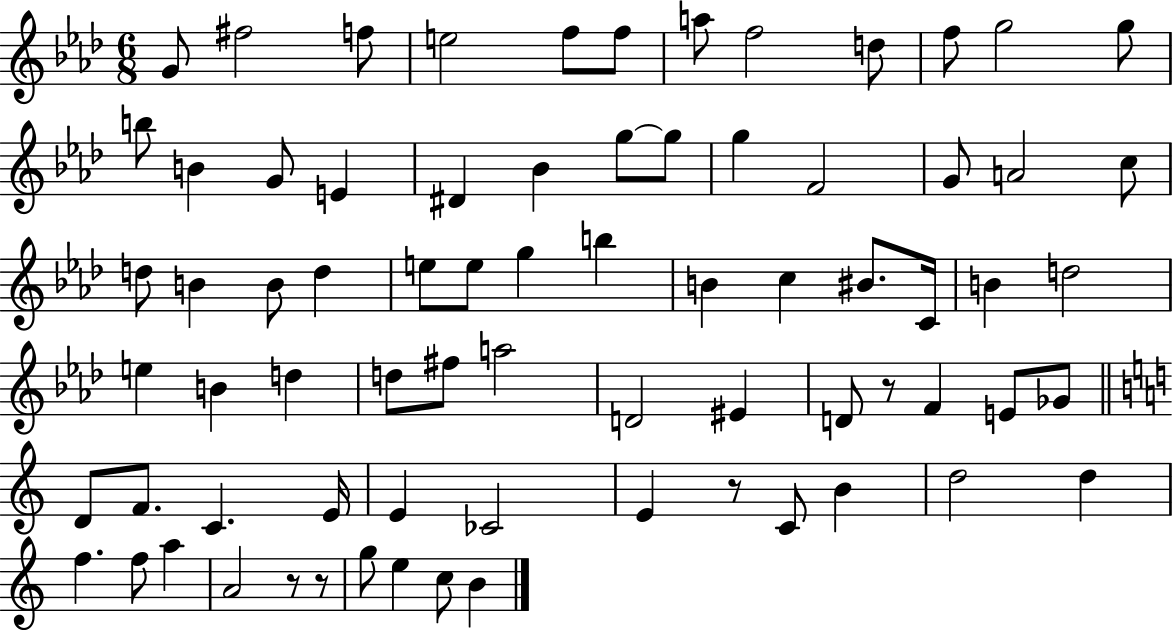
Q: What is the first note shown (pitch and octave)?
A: G4